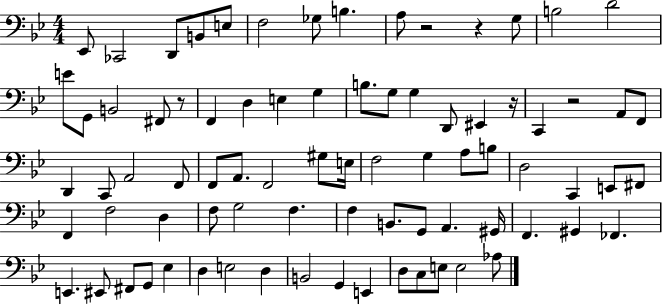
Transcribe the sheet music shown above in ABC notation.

X:1
T:
M:4/4
L:1/8
K:Bb clef=bass
E,, _C,,4 D,, =B,, =E, | F,4 _G, =B,3 | A, z4 z2 G, | =B,4 D4 |
=E G,, =B,,4 ^F,, z | F,,2 D,2 =E,2 G,2 | =B,3/2 G, G,2 D,, ^E,,2 z/2 | C,,2 z4 A,, F,, |
D,,2 C,, A,,4 F,, | F,, A,,3/2 F,,4 ^G, =E,/2 | F,4 G,2 A, =B, | D,4 C,,2 =E,, ^F,, |
F,,2 F,4 D,2 | F, G,4 F,3 | F,2 =B,,3/2 G,, A,,3 ^G,,/2 | F,,3 ^G,,2 _F,,3 |
=E,,3 ^E,, ^F,, G,, _E,2 | D,2 =E,4 D,2 | =B,,4 G,,2 =E,,2 | D, C, =E, =E,4 _A, |]